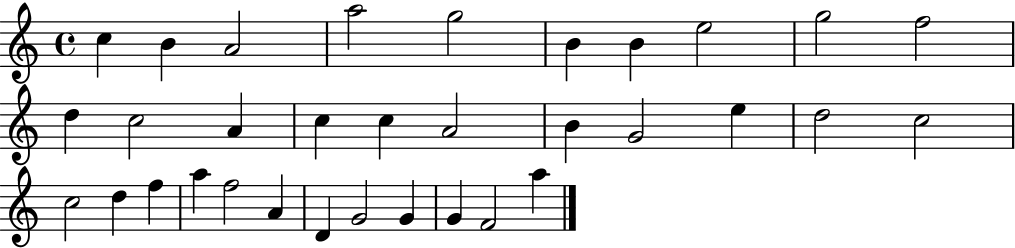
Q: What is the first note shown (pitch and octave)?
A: C5